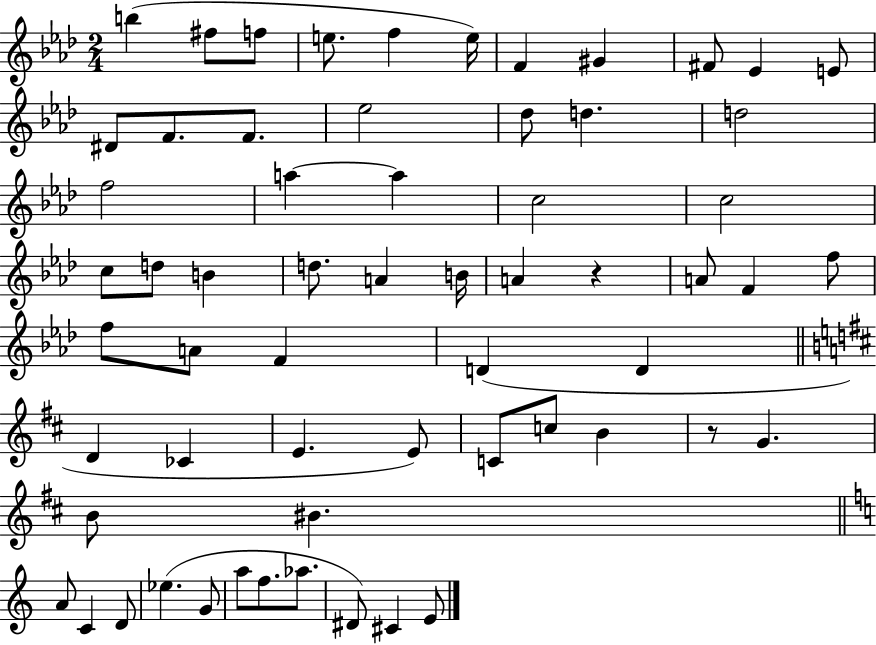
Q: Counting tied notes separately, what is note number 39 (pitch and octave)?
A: D4